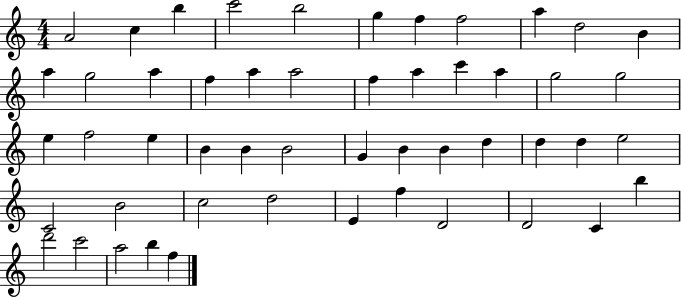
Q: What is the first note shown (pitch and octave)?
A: A4